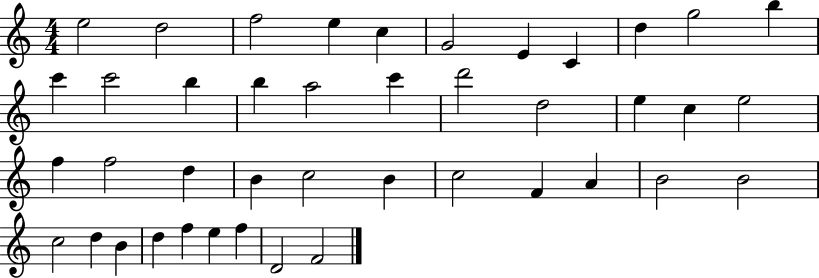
X:1
T:
M:4/4
L:1/8
K:C
e4 d4 | f4 e2 c2 | G4 E2 C2 | d2 g4 b2 |
c'2 c'4 b2 | b2 a4 c'2 | d'4 d4 | e2 c2 e4 |
f2 f4 d2 | B2 c4 B2 | c4 F2 A2 | B4 B4 |
c4 d2 B2 | d2 f2 e2 f2 | D4 F4 |]